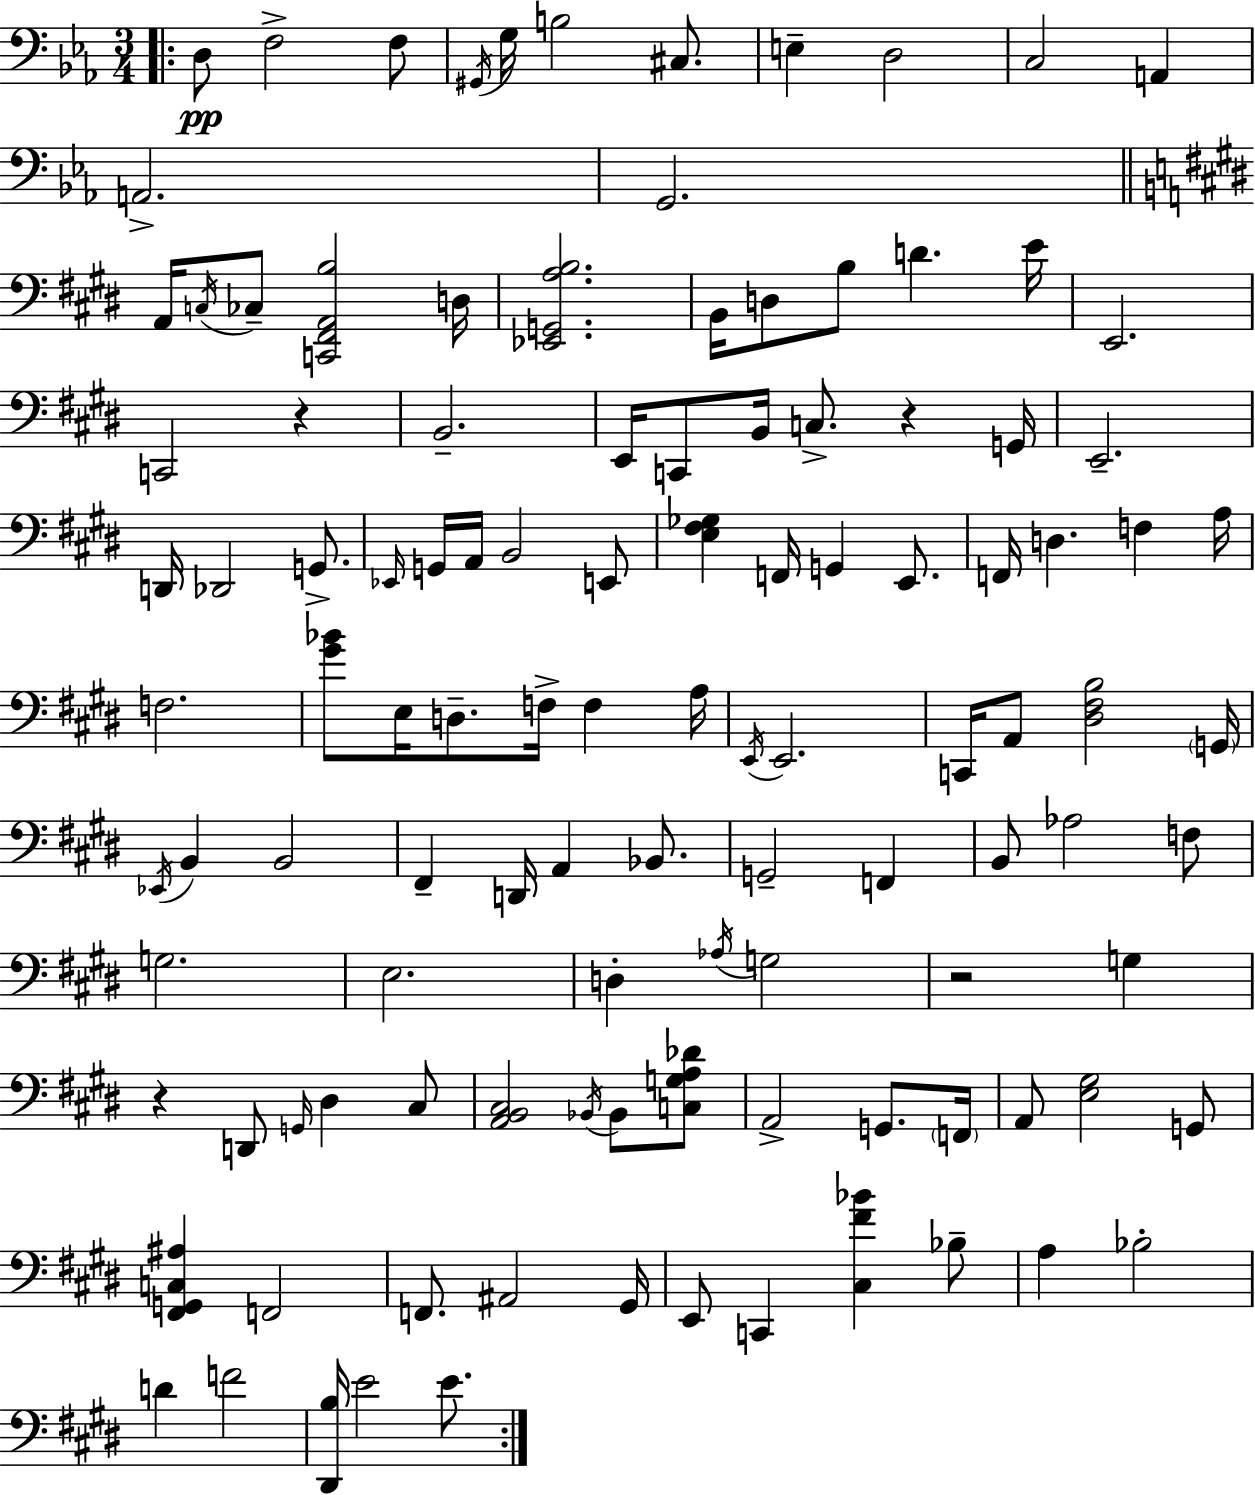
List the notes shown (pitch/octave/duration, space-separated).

D3/e F3/h F3/e {G#2/s} G3/s B3/h C#3/e. E3/q D3/h C3/h A2/q A2/h. G2/h. A2/s {C3/s} Cb3/e [C2,F#2,A2,B3]/h D3/s [Eb2,G2,A3,B3]/h. B2/s D3/e B3/e D4/q. E4/s E2/h. C2/h R/q B2/h. E2/s C2/e B2/s C3/e. R/q G2/s E2/h. D2/s Db2/h G2/e. {Eb2/s} G2/s A2/s B2/h E2/e [E3,F#3,Gb3]/q F2/s G2/q E2/e. F2/s D3/q. F3/q A3/s F3/h. [G#4,Bb4]/e E3/s D3/e. F3/s F3/q A3/s {E2/s} E2/h. C2/s A2/e [D#3,F#3,B3]/h G2/s {Eb2/s} B2/q B2/h F#2/q D2/s A2/q Bb2/e. G2/h F2/q B2/e Ab3/h F3/e G3/h. E3/h. D3/q {Ab3/s} G3/h R/h G3/q R/q D2/e {G2/s} D#3/q C#3/e [A2,B2,C#3]/h {Bb2/s} Bb2/e [C3,G3,A3,Db4]/e A2/h G2/e. F2/s A2/e [E3,G#3]/h G2/e [F#2,G2,C3,A#3]/q F2/h F2/e. A#2/h G#2/s E2/e C2/q [C#3,F#4,Bb4]/q Bb3/e A3/q Bb3/h D4/q F4/h [D#2,B3]/s E4/h E4/e.